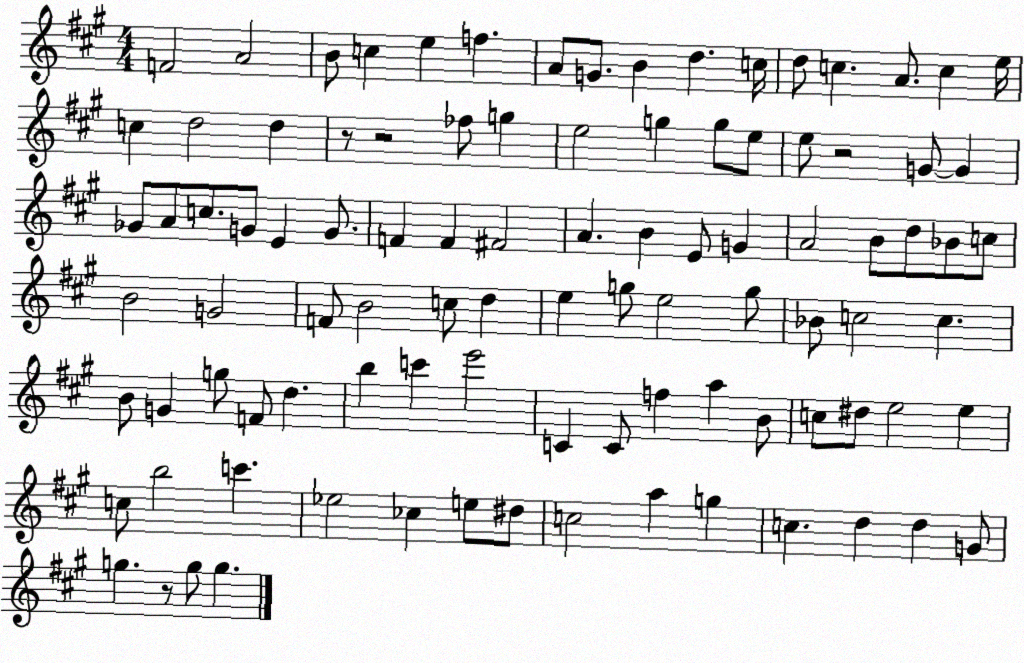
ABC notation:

X:1
T:
M:4/4
L:1/8
K:A
=F4 A4 | B =c2 e2 =f3 | A =G3/2 B2 d3 =c/2 | d =c3 A3/2 =c2 e/2 |
=c2 d4 d2 | z z4 _f =g2 | e4 =g2 =g e | e z4 =G- =G2 |
_G A =c3/2 =G E2 =G3/2 | =F2 =F2 ^F4 | A3 B2 E =G2 | A4 B d _B =c |
B4 =G4 | =F B4 =c d2 | e2 =g e4 =g | _B =c4 =c3 |
B =G2 =g =F d3 | b2 =c'2 e'4 | =C2 =C =f2 a2 B | =c ^d e4 e2 |
=c b4 =c'3 | _e4 _c2 =e ^d | =c4 a2 =g2 | =c3 d2 d2 =G |
=g3 z =g =g3 |]